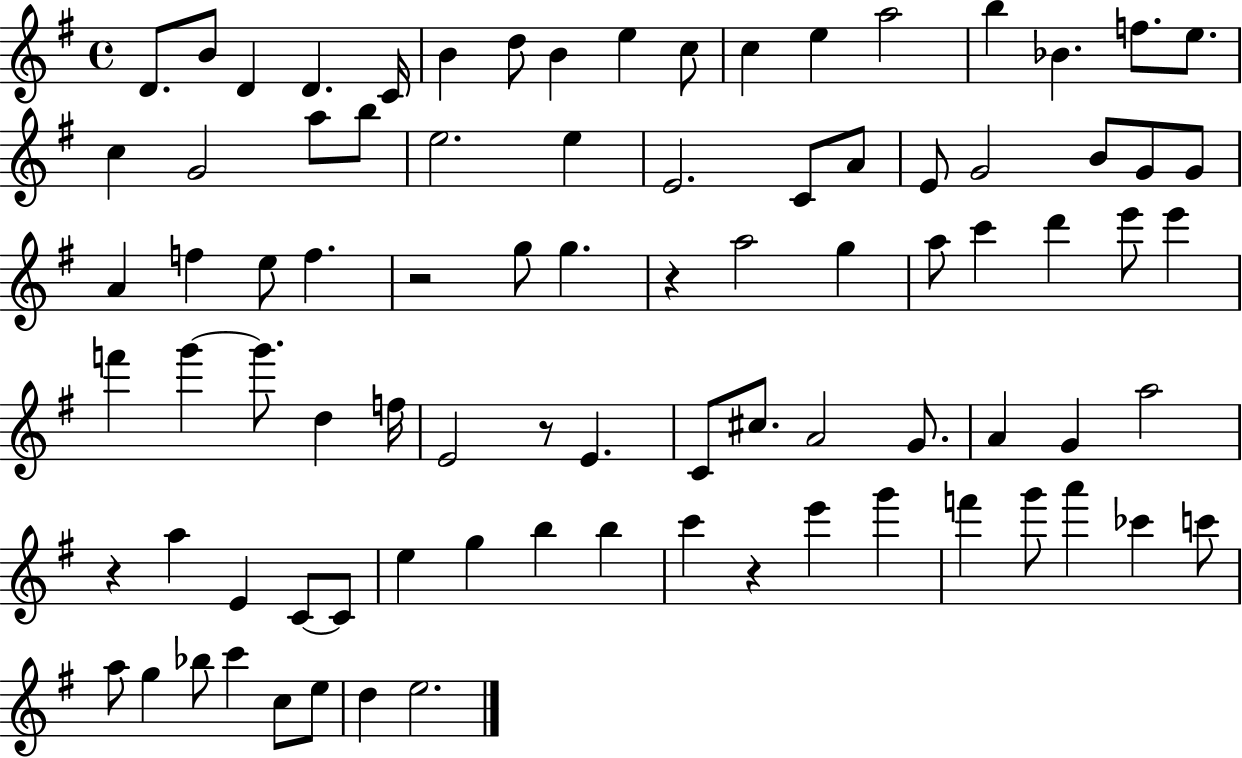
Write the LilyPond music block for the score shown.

{
  \clef treble
  \time 4/4
  \defaultTimeSignature
  \key g \major
  d'8. b'8 d'4 d'4. c'16 | b'4 d''8 b'4 e''4 c''8 | c''4 e''4 a''2 | b''4 bes'4. f''8. e''8. | \break c''4 g'2 a''8 b''8 | e''2. e''4 | e'2. c'8 a'8 | e'8 g'2 b'8 g'8 g'8 | \break a'4 f''4 e''8 f''4. | r2 g''8 g''4. | r4 a''2 g''4 | a''8 c'''4 d'''4 e'''8 e'''4 | \break f'''4 g'''4~ g'''8. d''4 f''16 | e'2 r8 e'4. | c'8 cis''8. a'2 g'8. | a'4 g'4 a''2 | \break r4 a''4 e'4 c'8~ c'8 | e''4 g''4 b''4 b''4 | c'''4 r4 e'''4 g'''4 | f'''4 g'''8 a'''4 ces'''4 c'''8 | \break a''8 g''4 bes''8 c'''4 c''8 e''8 | d''4 e''2. | \bar "|."
}